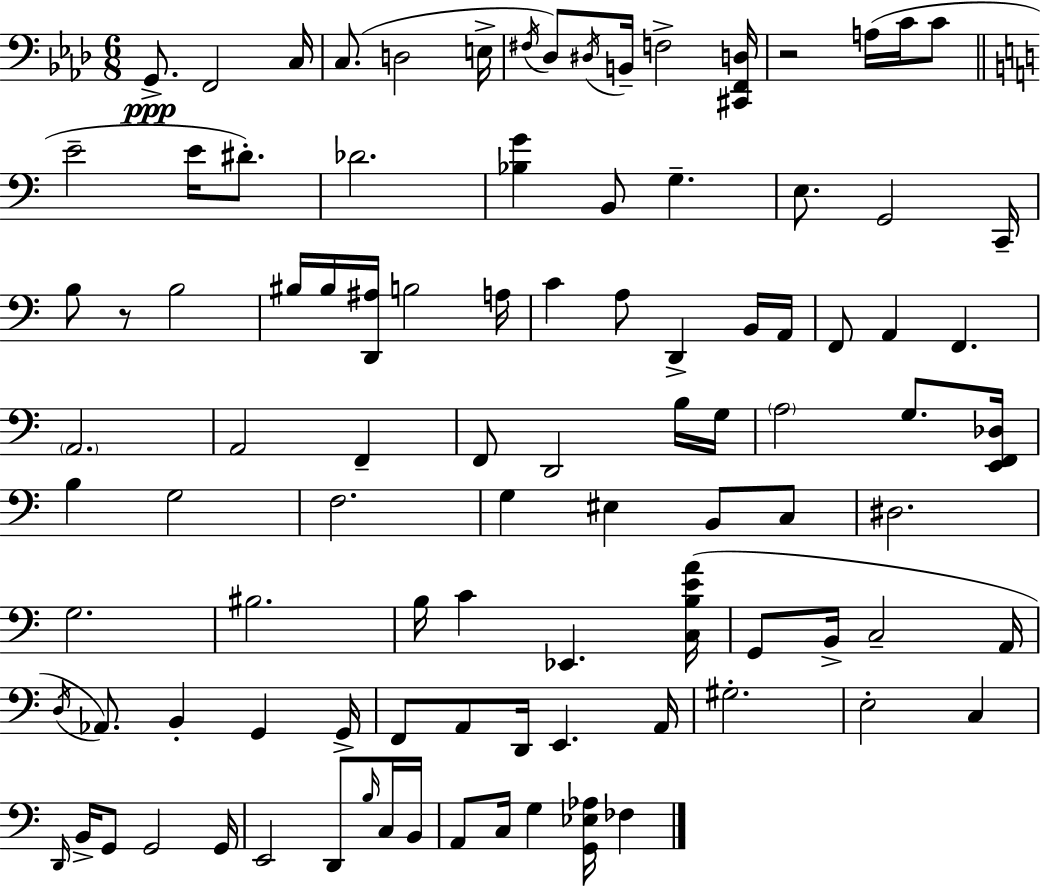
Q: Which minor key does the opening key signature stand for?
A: F minor